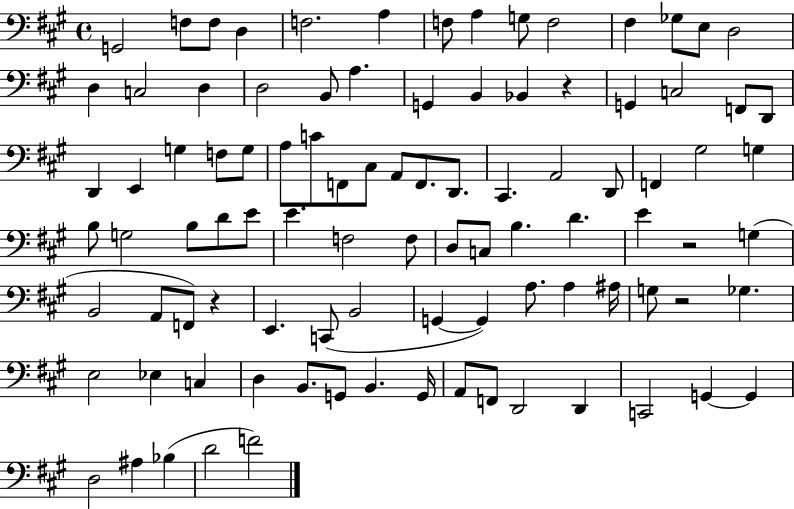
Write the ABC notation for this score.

X:1
T:
M:C
L:1/8
K:A clef=bass
=G,,4 =F, =F, D,2 | =F,6 A,2 | =F, A,2 =G, =F,4 | F,2 _G, E, D,4 |
D,2 =C,4 D,2 | D,4 B,, A,3 | =G,,2 B,,2 _B,,2 z2 | =G,,2 =C,4 =F,, D,, |
D,,2 E,,2 =G,2 =F, =G, | A, =C =F,, ^C, A,, =F,,3/2 D,,3/2 | C,,3 A,,4 D,, | =F,,2 G,4 =G,2 |
B, =G,4 B, D E | E3 =F,4 =F, | D, =C, B,3 D3 | E2 z4 (=G,2 |
B,,4 A,, =F,,) z2 | E,,3 (=C,, B,,4 | =G,,2- =G,,2) A,3/2 A,2 ^A,/2 | =G, z4 _G,3 |
E,4 _E,2 =C,2 | D,2 B,,3/2 =G,, B,,3 =G,,/2 | A,, =F,, D,,4 D,,2 | =C,,4 =G,,2- =G,,2 |
D,4 ^A,2 (_B,2 | D4 =F4) |]